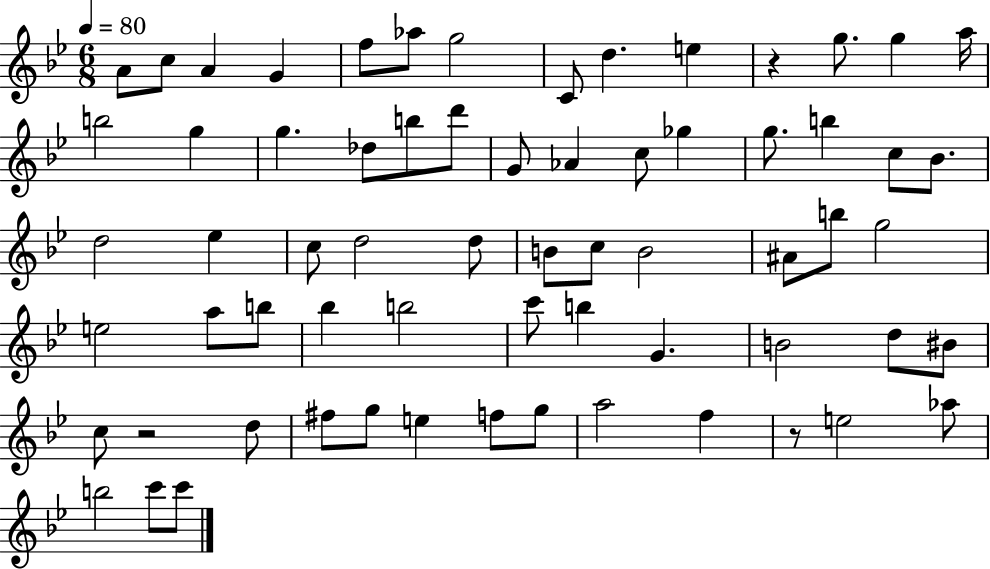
X:1
T:
M:6/8
L:1/8
Q:1/4=80
K:Bb
A c A2 G2 | f _a g4 | C d3 =e2 | z2 g3/2 g2 a/2 |
=b4 g2 | g3 _d =b =d' | G _A2 c _g2 | g3/2 =b2 c _B3/2 |
d4 e2 | c d4 d | =B c =B4 | ^A =b g4 |
=e4 a =b | b2 =b4 | c' =b2 G3 | =B4 d ^B |
c z4 d | ^f g =e2 =f g | a4 f2 | z =e4 _a |
=b4 c' c' |]